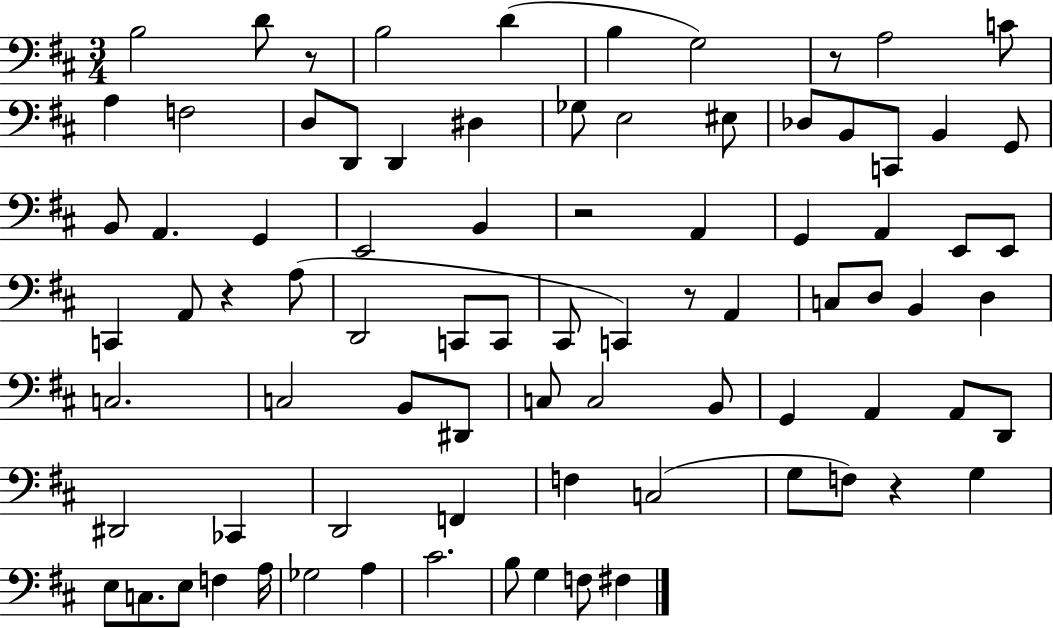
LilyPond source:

{
  \clef bass
  \numericTimeSignature
  \time 3/4
  \key d \major
  b2 d'8 r8 | b2 d'4( | b4 g2) | r8 a2 c'8 | \break a4 f2 | d8 d,8 d,4 dis4 | ges8 e2 eis8 | des8 b,8 c,8 b,4 g,8 | \break b,8 a,4. g,4 | e,2 b,4 | r2 a,4 | g,4 a,4 e,8 e,8 | \break c,4 a,8 r4 a8( | d,2 c,8 c,8 | cis,8 c,4) r8 a,4 | c8 d8 b,4 d4 | \break c2. | c2 b,8 dis,8 | c8 c2 b,8 | g,4 a,4 a,8 d,8 | \break dis,2 ces,4 | d,2 f,4 | f4 c2( | g8 f8) r4 g4 | \break e8 c8. e8 f4 a16 | ges2 a4 | cis'2. | b8 g4 f8 fis4 | \break \bar "|."
}